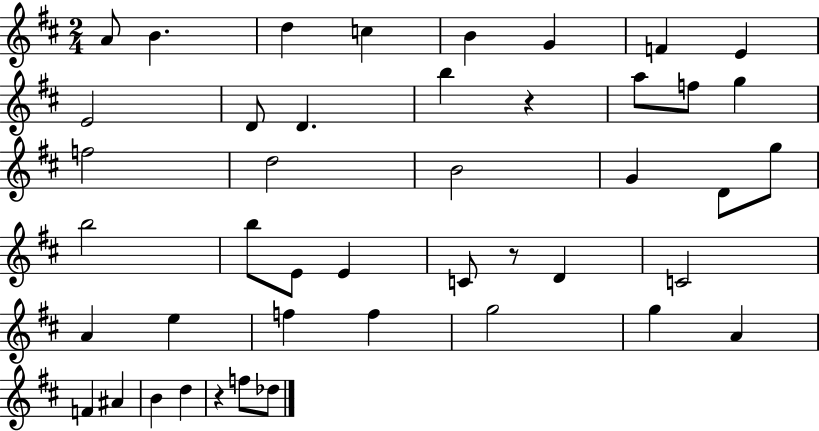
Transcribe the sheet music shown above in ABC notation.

X:1
T:
M:2/4
L:1/8
K:D
A B3 | d2 =c2 | B2 G2 | =F2 E2 |
E4 | D D3 | b2 z2 | a =f g2 |
=f4 | d4 | B4 | G2 D g |
b4 | b E E2 | =C z D2 | =C4 |
A2 e2 | =f2 =f2 | g4 | g2 A2 |
=F2 ^A2 | B2 d2 | z2 =f _d |]